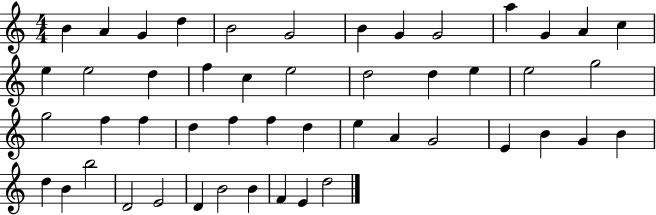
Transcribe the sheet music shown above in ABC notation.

X:1
T:
M:4/4
L:1/8
K:C
B2 A2 G2 d2 | B4 G4 | B2 G2 G4 | a2 G2 A2 c2 |
e2 e4 d2 | f2 c2 e4 | d4 d2 e2 | e4 g4 |
g4 f2 f2 | d2 f2 f2 d2 | e2 A2 G4 | E2 B2 G2 B2 |
d2 B2 b4 | D4 E4 | D2 B4 B2 | F2 E2 d4 |]